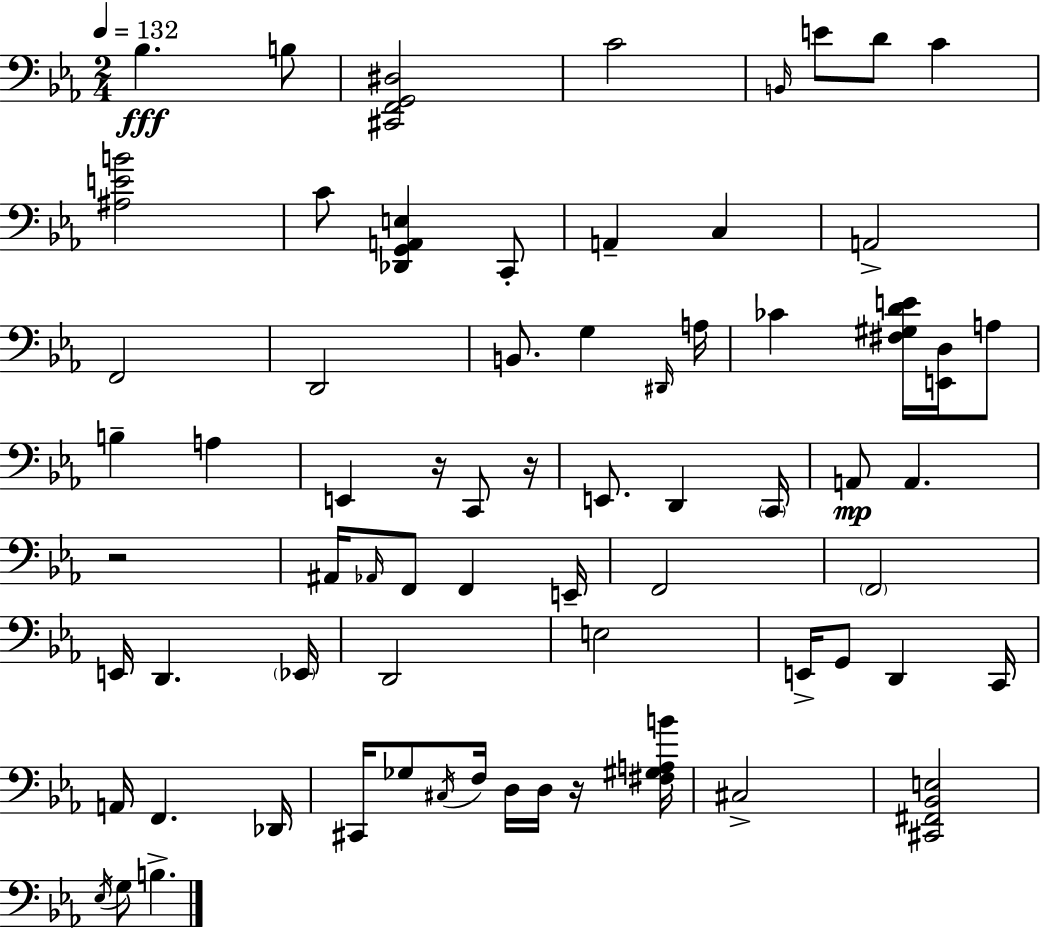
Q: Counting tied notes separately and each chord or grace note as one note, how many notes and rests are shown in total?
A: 69